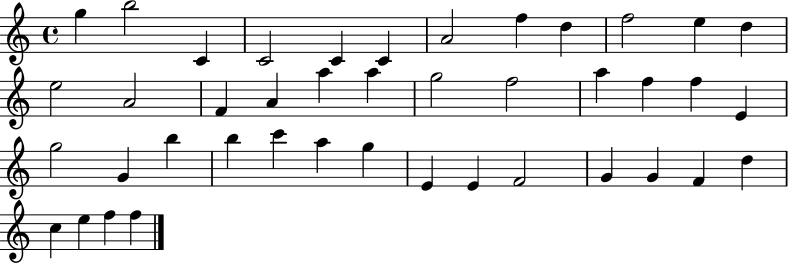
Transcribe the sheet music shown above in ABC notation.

X:1
T:
M:C
L:1/8
K:C
g2 b4 C2 | C4 C2 C2 | A4 f2 d2 | f4 e2 d2 |
e4 A4 | F2 A2 a2 a2 | g4 f4 | a2 f2 f2 E2 |
g4 G2 b2 | b2 c'2 a2 g2 | E2 E2 F4 | G2 G2 F2 d2 |
c2 e2 f2 f2 |]